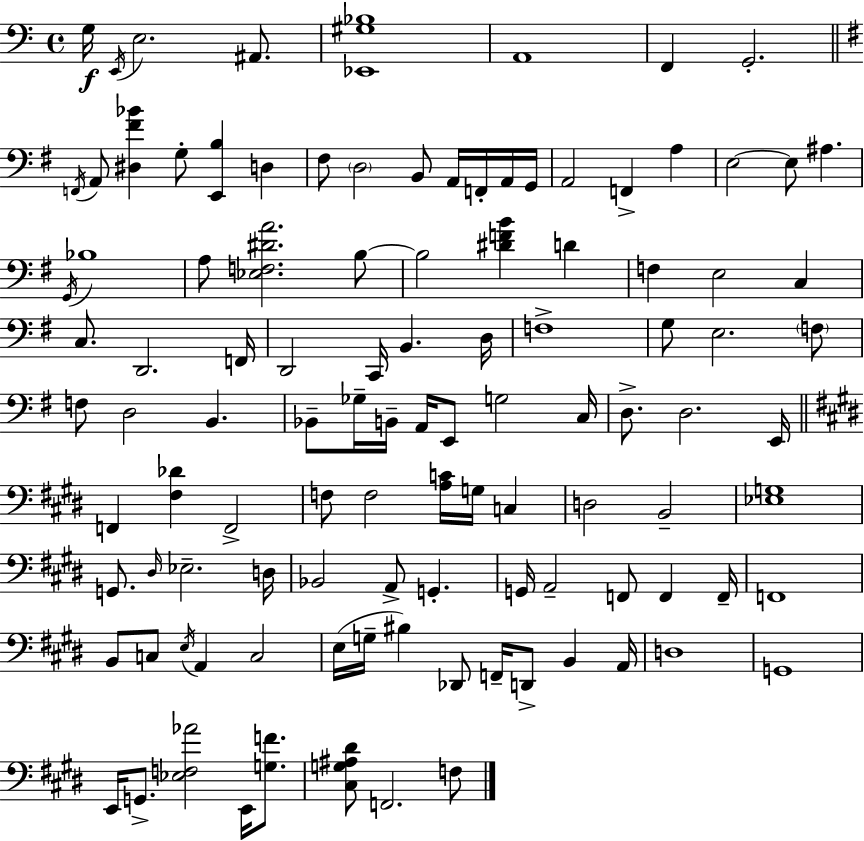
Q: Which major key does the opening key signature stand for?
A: C major